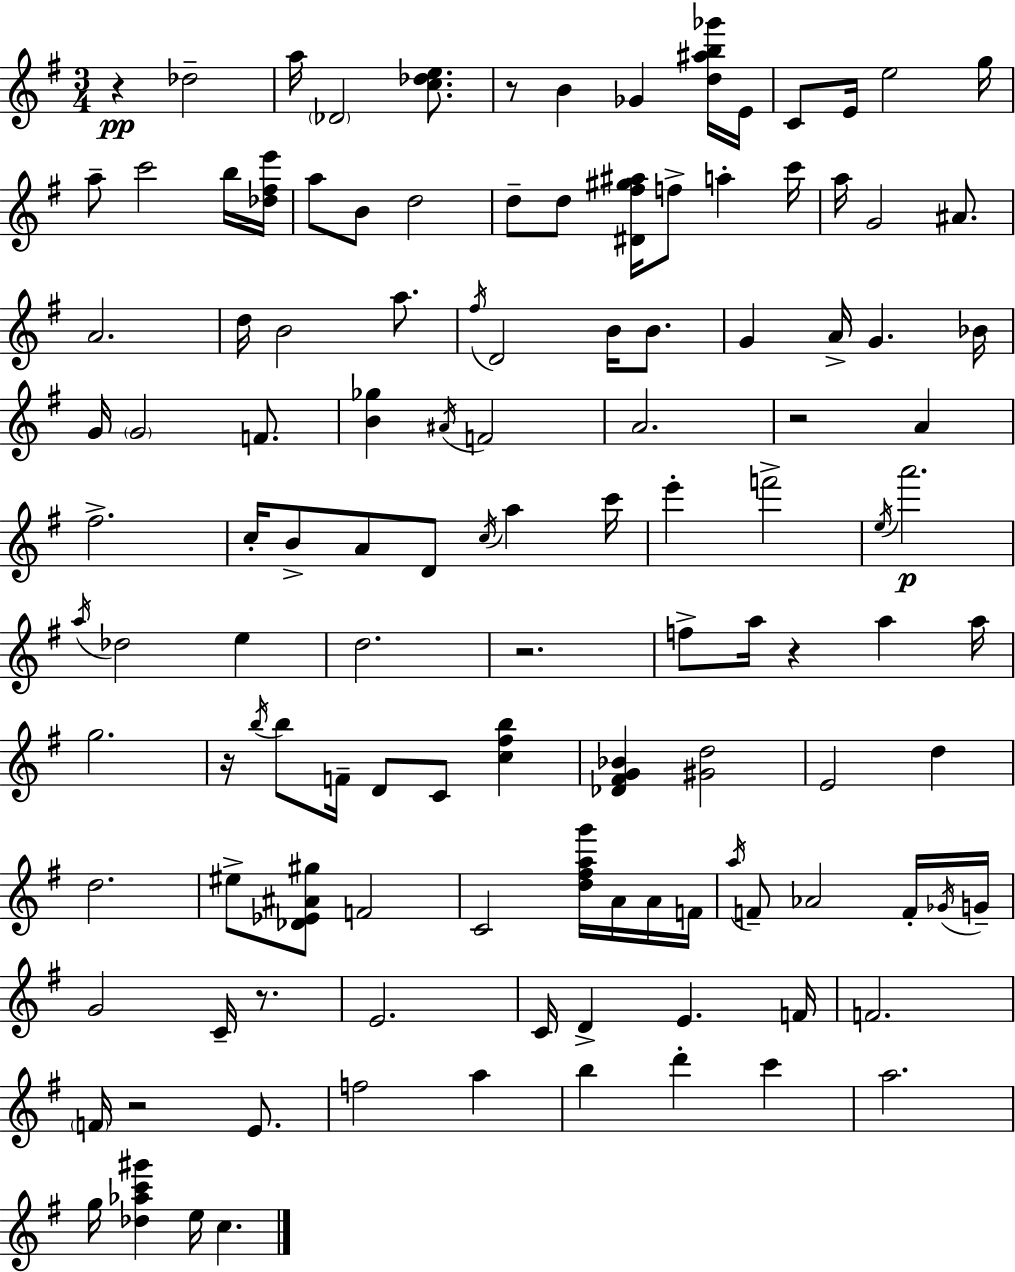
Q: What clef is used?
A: treble